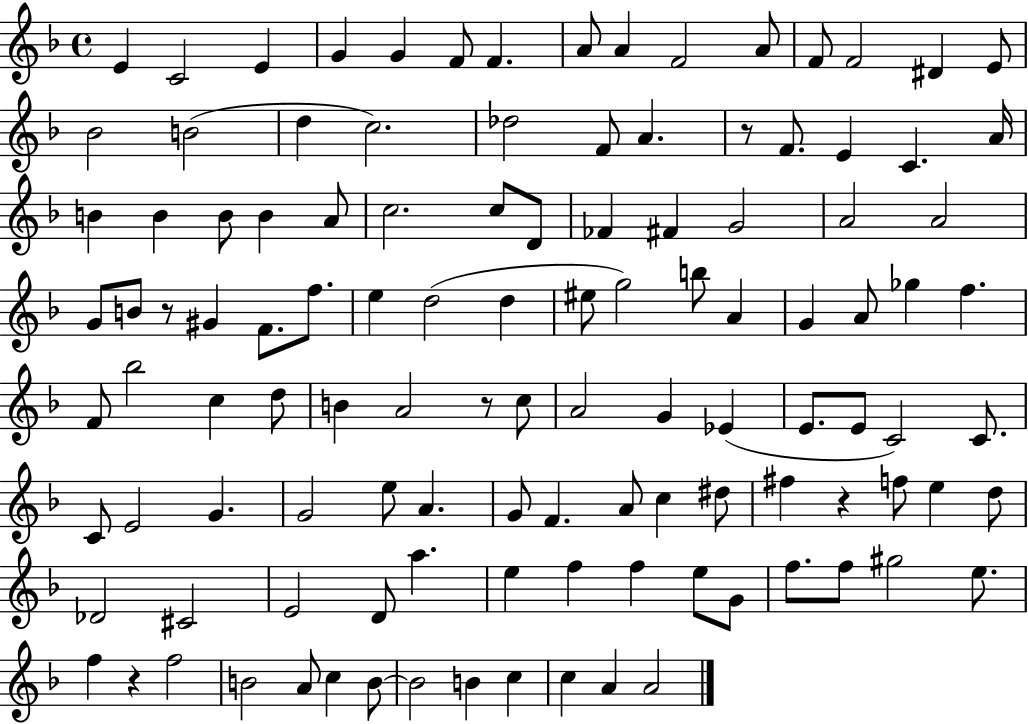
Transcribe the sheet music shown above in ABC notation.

X:1
T:
M:C
L:1/8
K:F
E2 C4 E2 | G2 G2 F F3 | A A2 F4 A | F F4 ^D2 E |
B4 (=B4 | d2 c6) | _d4 F A3 | z F3/2 E2 C3 A/2 |
=B2 =B2 =B =B2 A | c6 c D | _F2 ^F2 G4 | A4 A4 |
G =B z ^G2 F3/2 f3/2 | e2 (d4 d2 | ^e g4) =b A2 | G2 A _g2 f3 |
F b4 c2 d | =B2 A4 z c | A4 G2 (_E2 | E3/2 E C4) C3/2 |
C E4 G3 | G4 e A3 | G F3 A c2 ^d | ^f2 z2 =f e2 d |
_D4 ^C4 | E4 D a3 | e2 f2 f2 e G | f3/2 f ^g4 e3/2 |
f2 z2 f4 | =B4 A c2 =B- | =B4 =B2 c2 | c2 A2 A4 |]